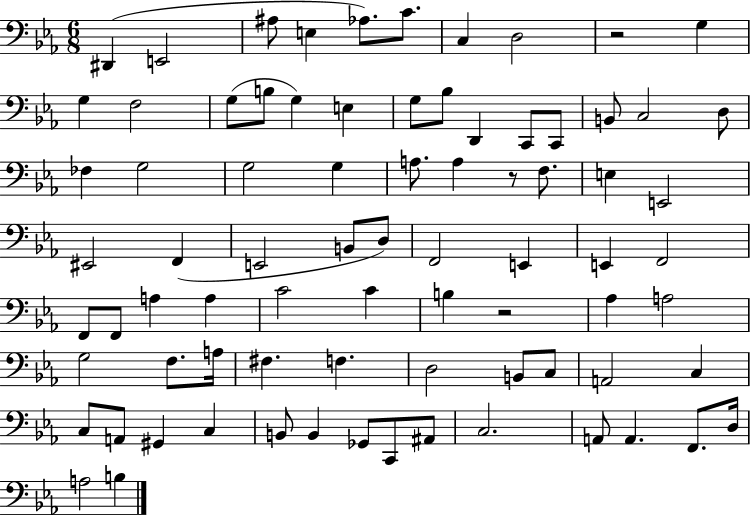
D#2/q E2/h A#3/e E3/q Ab3/e. C4/e. C3/q D3/h R/h G3/q G3/q F3/h G3/e B3/e G3/q E3/q G3/e Bb3/e D2/q C2/e C2/e B2/e C3/h D3/e Fb3/q G3/h G3/h G3/q A3/e. A3/q R/e F3/e. E3/q E2/h E#2/h F2/q E2/h B2/e D3/e F2/h E2/q E2/q F2/h F2/e F2/e A3/q A3/q C4/h C4/q B3/q R/h Ab3/q A3/h G3/h F3/e. A3/s F#3/q. F3/q. D3/h B2/e C3/e A2/h C3/q C3/e A2/e G#2/q C3/q B2/e B2/q Gb2/e C2/e A#2/e C3/h. A2/e A2/q. F2/e. D3/s A3/h B3/q